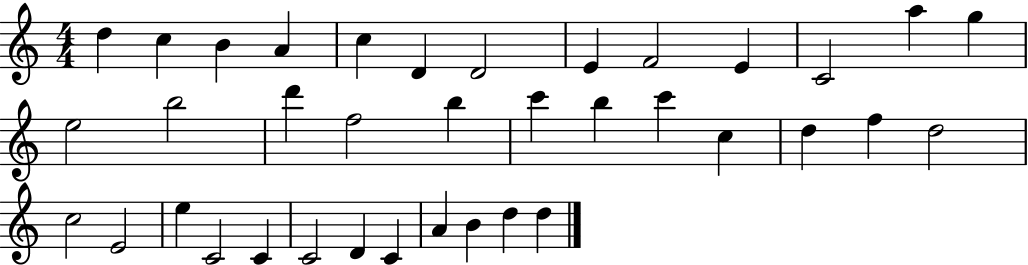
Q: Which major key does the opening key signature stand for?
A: C major